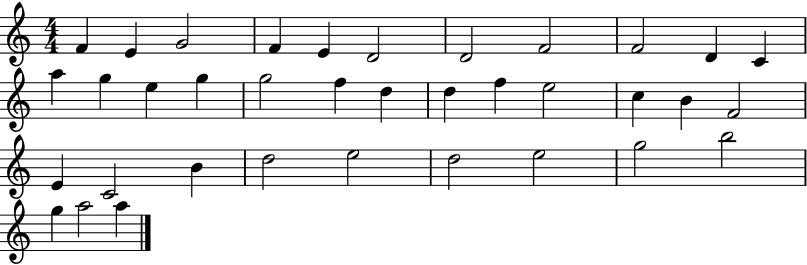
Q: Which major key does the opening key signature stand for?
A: C major